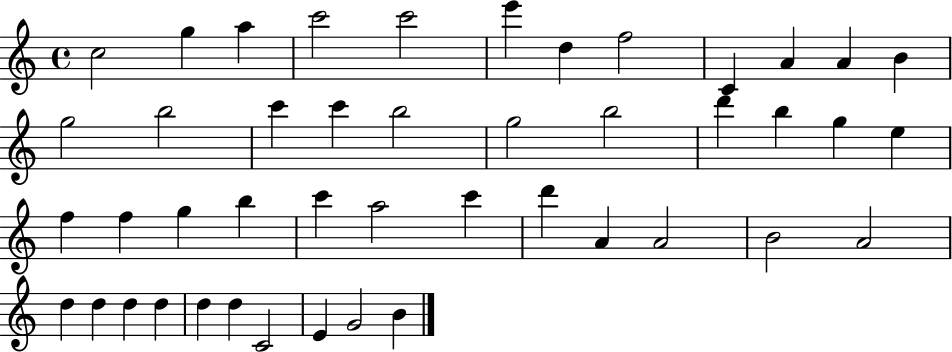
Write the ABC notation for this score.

X:1
T:
M:C
L:1/8
K:C
c4 g2 a2 | c'4 c'4 | e'2 d2 f4 | C2 A2 A2 B2 |
g4 b4 | c'2 c'2 b4 | g4 b4 | d'2 b2 g2 e2 |
f2 f2 g2 b2 | c'2 a4 c'2 | d'2 A2 A4 | B4 A4 |
d2 d2 d2 d2 | d2 d2 C4 | E2 G4 B2 |]